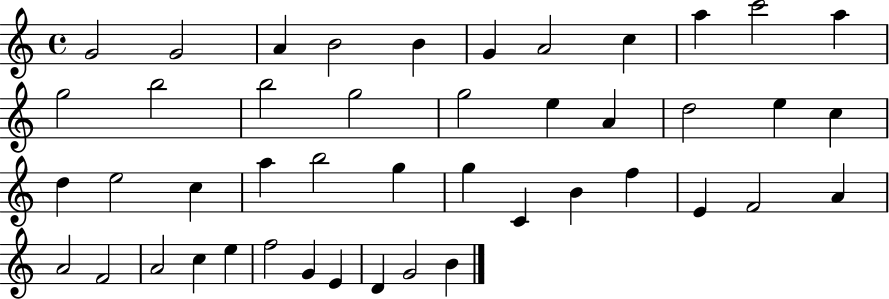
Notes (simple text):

G4/h G4/h A4/q B4/h B4/q G4/q A4/h C5/q A5/q C6/h A5/q G5/h B5/h B5/h G5/h G5/h E5/q A4/q D5/h E5/q C5/q D5/q E5/h C5/q A5/q B5/h G5/q G5/q C4/q B4/q F5/q E4/q F4/h A4/q A4/h F4/h A4/h C5/q E5/q F5/h G4/q E4/q D4/q G4/h B4/q